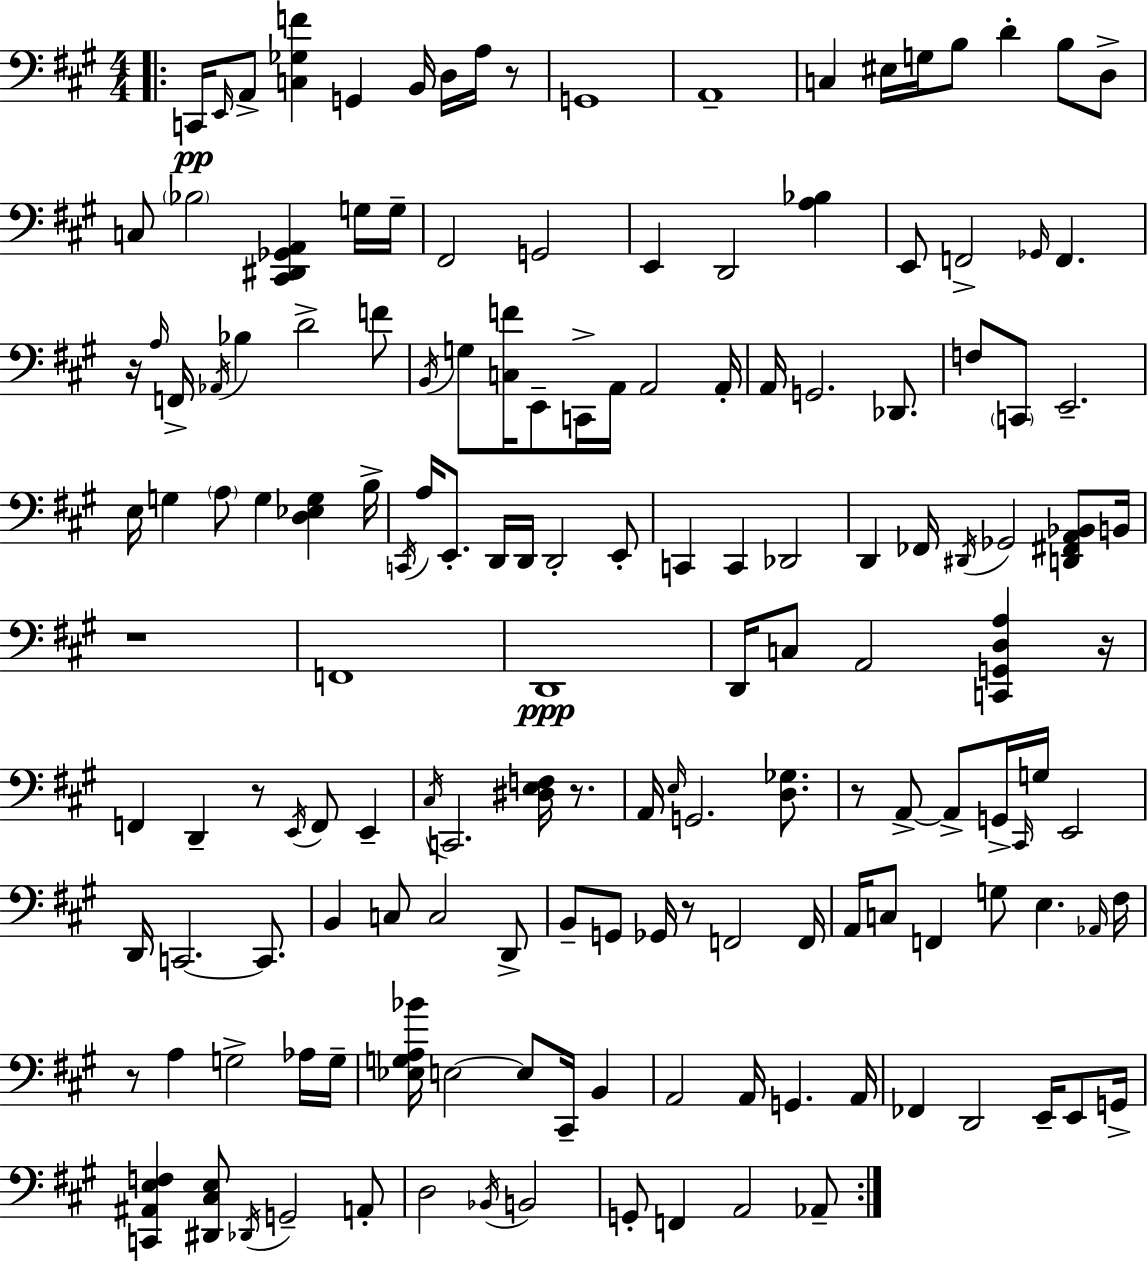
{
  \clef bass
  \numericTimeSignature
  \time 4/4
  \key a \major
  \repeat volta 2 { \bar ".|:" c,16\pp \grace { e,16 } a,8-> <c ges f'>4 g,4 b,16 d16 a16 r8 | g,1 | a,1-- | c4 eis16 g16 b8 d'4-. b8 d8-> | \break c8 \parenthesize bes2 <cis, dis, ges, a,>4 g16 g16-- | fis,2 g,2 | e,4 d,2 <a bes>4 | e,8 f,2-> \grace { ges,16 } f,4. | \break r16 \grace { a16 } f,16-> \acciaccatura { aes,16 } bes4 d'2-> f'8 | \acciaccatura { b,16 } g8 <c f'>16 e,8-- c,16-> a,16 a,2 a,16-. | a,16 g,2. des,8. | f8 \parenthesize c,8 e,2.-- | \break e16 g4 \parenthesize a8 g4 <d ees g>4 b16-> | \acciaccatura { c,16 } a16 e,8.-. d,16 d,16 d,2-. e,8-. | c,4 c,4 des,2 | d,4 fes,16 \acciaccatura { dis,16 } ges,2 <d, fis, a, bes,>8 b,16 | \break r1 | f,1 | d,1\ppp | d,16 c8 a,2 <c, g, d a>4 r16 | \break f,4 d,4-- r8 \acciaccatura { e,16 } f,8 e,4-- | \acciaccatura { cis16 } c,2. <dis e f>16 r8. | a,16 \grace { e16 } g,2. <d ges>8. | r8 a,8->~ a,8-> g,16-> \grace { cis,16 } g16 e,2 | \break d,16 c,2.~ c,8. | b,4 c8 c2 d,8-> | b,8-- g,8 ges,16 r8 f,2 f,16 | a,16 c8 f,4 g8 e4. \grace { aes,16 } fis16 | \break r8 a4 g2-> aes16 g16-- | <ees g a bes'>16 e2~ e8 cis,16-- b,4 | a,2 a,16 g,4. a,16 | fes,4 d,2 e,16-- e,8 g,16-> | \break <c, ais, e f>4 <dis, cis e>8 \acciaccatura { des,16 } g,2-- a,8-. | d2 \acciaccatura { bes,16 } b,2 | g,8-. f,4 a,2 aes,8-- | }
}